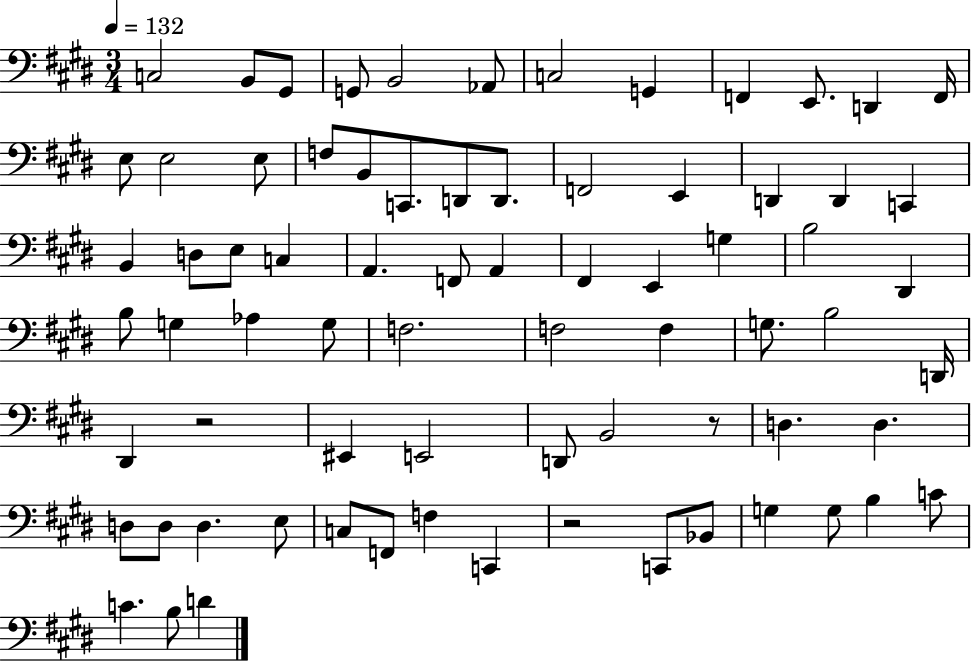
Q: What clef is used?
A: bass